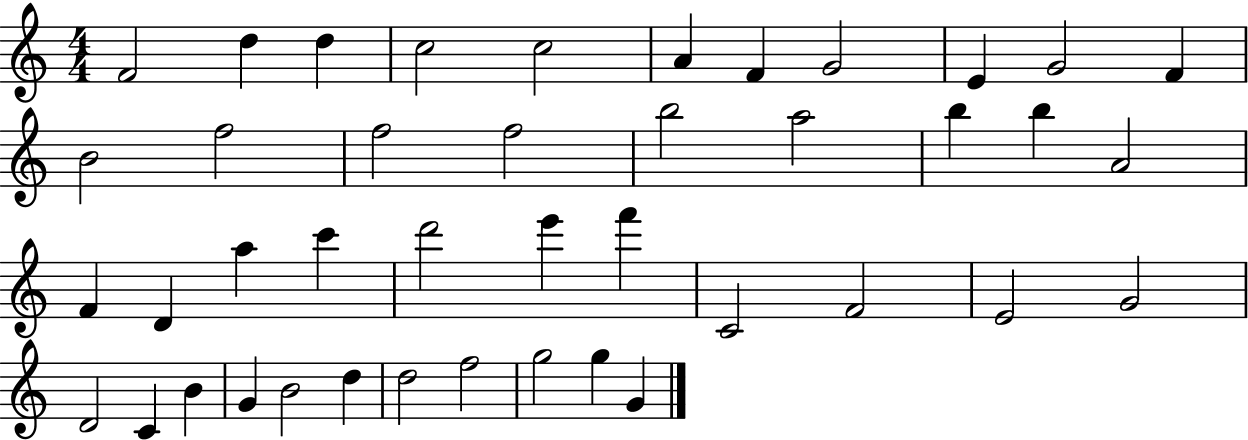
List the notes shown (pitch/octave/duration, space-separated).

F4/h D5/q D5/q C5/h C5/h A4/q F4/q G4/h E4/q G4/h F4/q B4/h F5/h F5/h F5/h B5/h A5/h B5/q B5/q A4/h F4/q D4/q A5/q C6/q D6/h E6/q F6/q C4/h F4/h E4/h G4/h D4/h C4/q B4/q G4/q B4/h D5/q D5/h F5/h G5/h G5/q G4/q